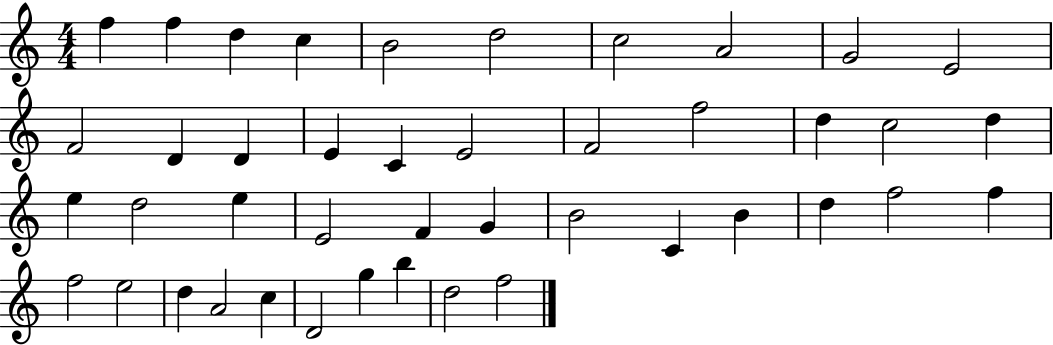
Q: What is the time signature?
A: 4/4